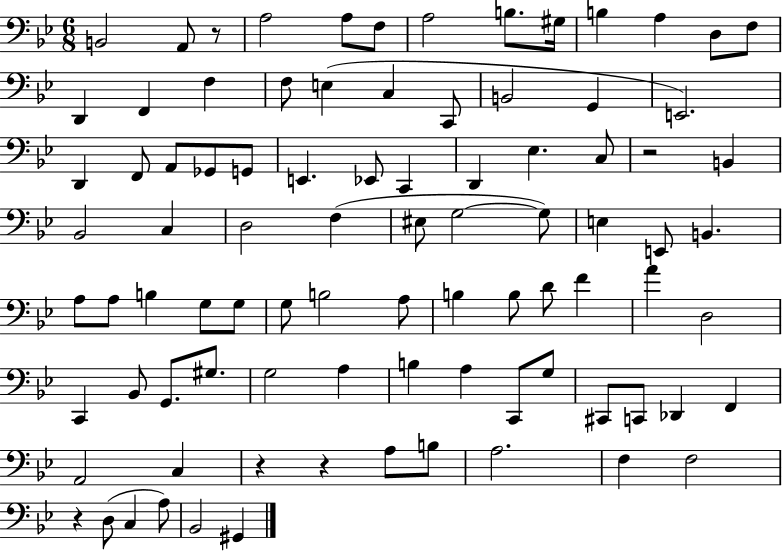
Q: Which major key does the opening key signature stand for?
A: Bb major